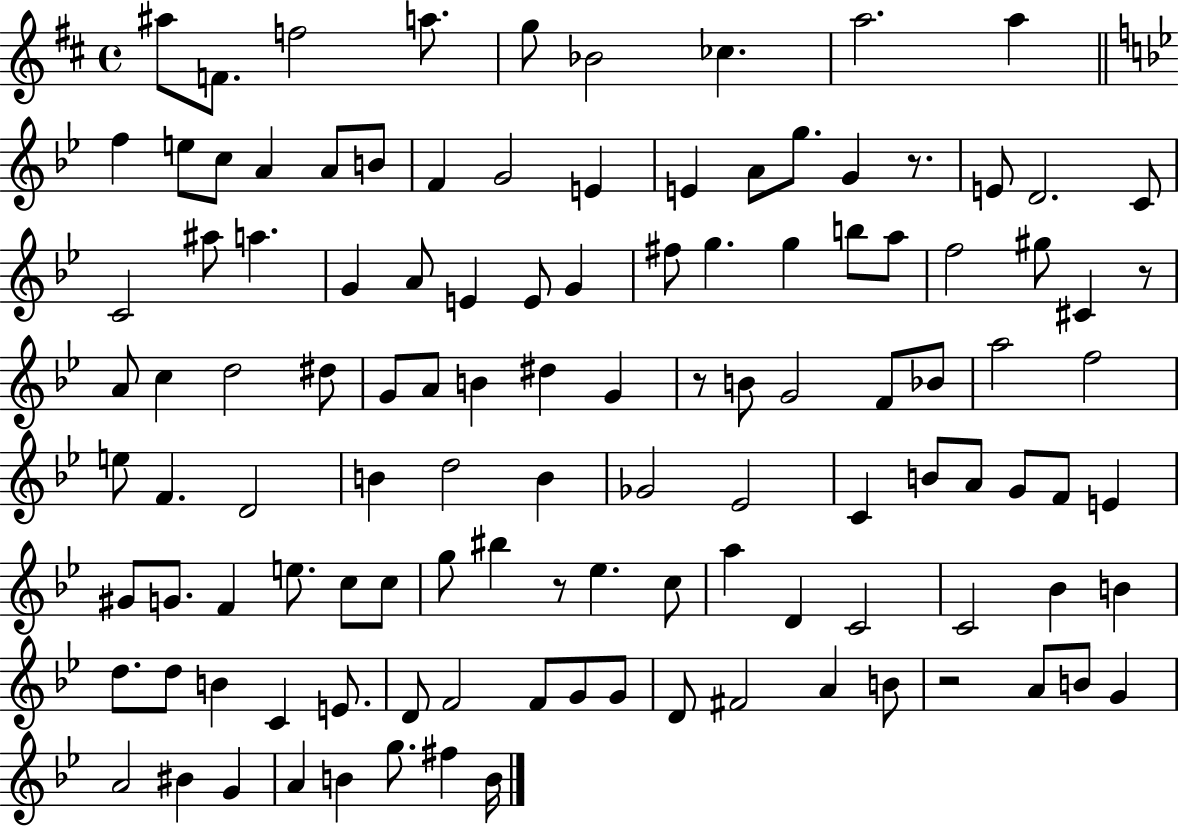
X:1
T:
M:C
L:1/8
K:D
^a =F3/2 =f4 =a3/2 | g _B4 _c3 | a6 a2 ||
K:Gm
f2 =e c A2 A =B | F2 G4 =E2 | =E2 A g3/2 G2 z3/2 | =E D6 C |
C4 ^a =a3 | G2 A =E2 =E G2 | ^f g3 g2 =b a | f4 ^g ^C2 z |
A c2 d4 ^d | G A =B2 ^d2 G2 | z =B G4 F _B | a4 f4 |
=e F3 D4 | =B2 d4 =B2 | _G4 E4 | C2 =B A G F =E2 |
^G =G3/2 F2 =e3/2 c c | g ^b2 z e3 c | a2 D2 C4 | C4 B2 =B2 |
d3/2 d =B2 C2 =E3/2 | D F4 F G G | D ^F4 A2 =B | z4 A =B G2 |
A4 ^B2 G2 | A2 =B2 g3/2 ^f2 =B/2 |]